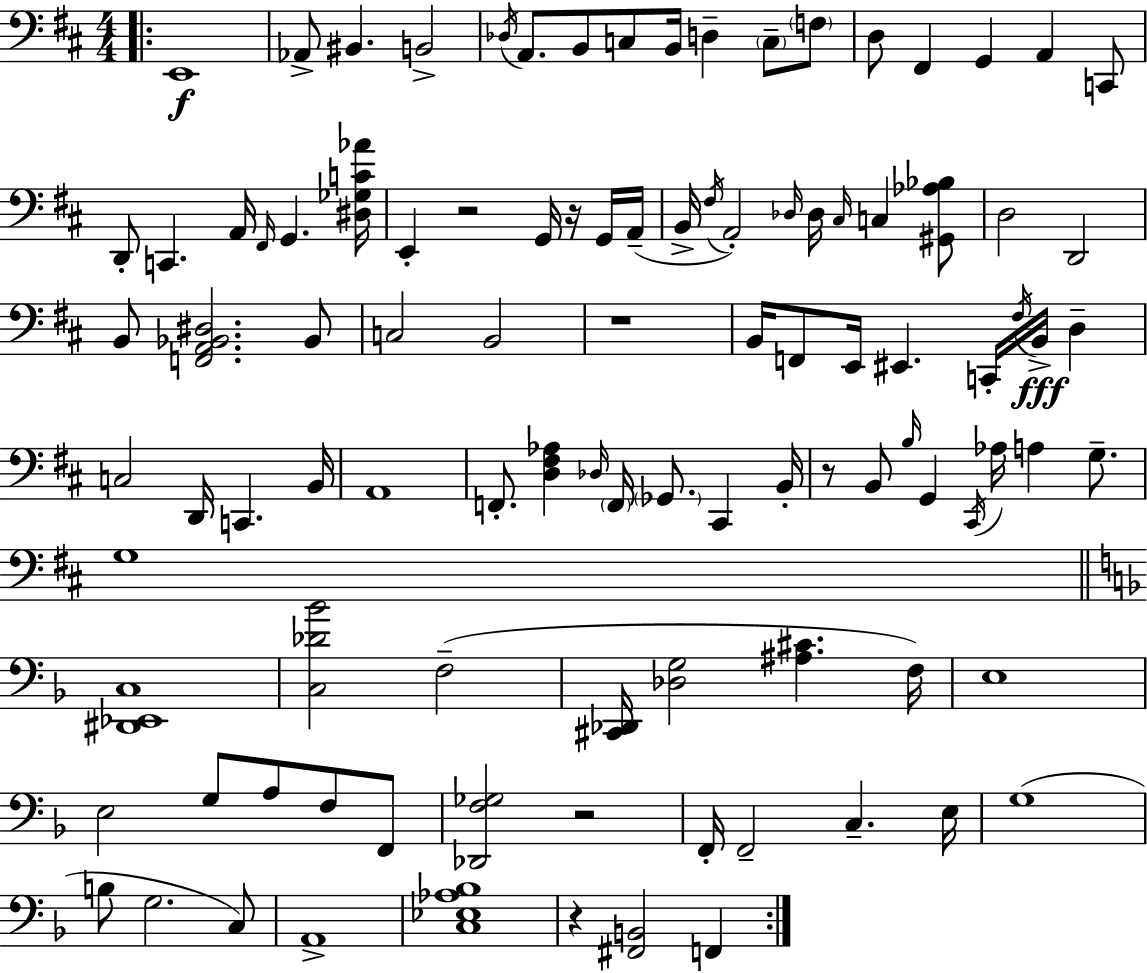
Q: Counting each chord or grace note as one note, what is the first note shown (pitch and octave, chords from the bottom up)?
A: E2